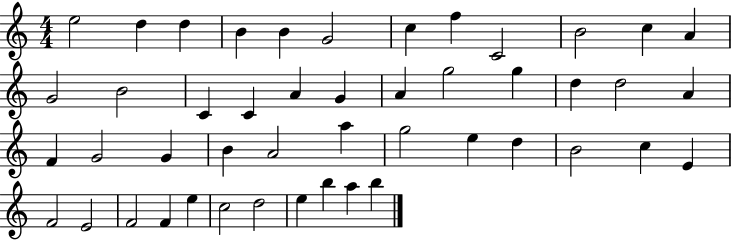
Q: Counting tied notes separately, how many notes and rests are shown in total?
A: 47